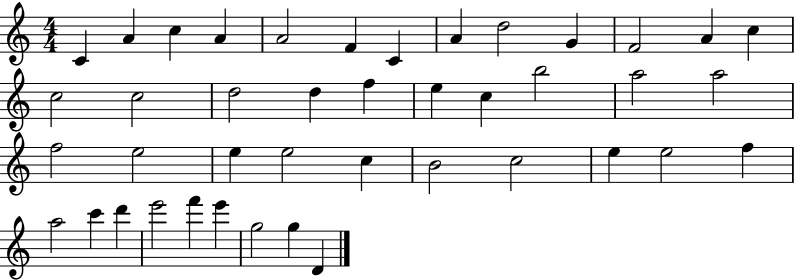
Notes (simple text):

C4/q A4/q C5/q A4/q A4/h F4/q C4/q A4/q D5/h G4/q F4/h A4/q C5/q C5/h C5/h D5/h D5/q F5/q E5/q C5/q B5/h A5/h A5/h F5/h E5/h E5/q E5/h C5/q B4/h C5/h E5/q E5/h F5/q A5/h C6/q D6/q E6/h F6/q E6/q G5/h G5/q D4/q